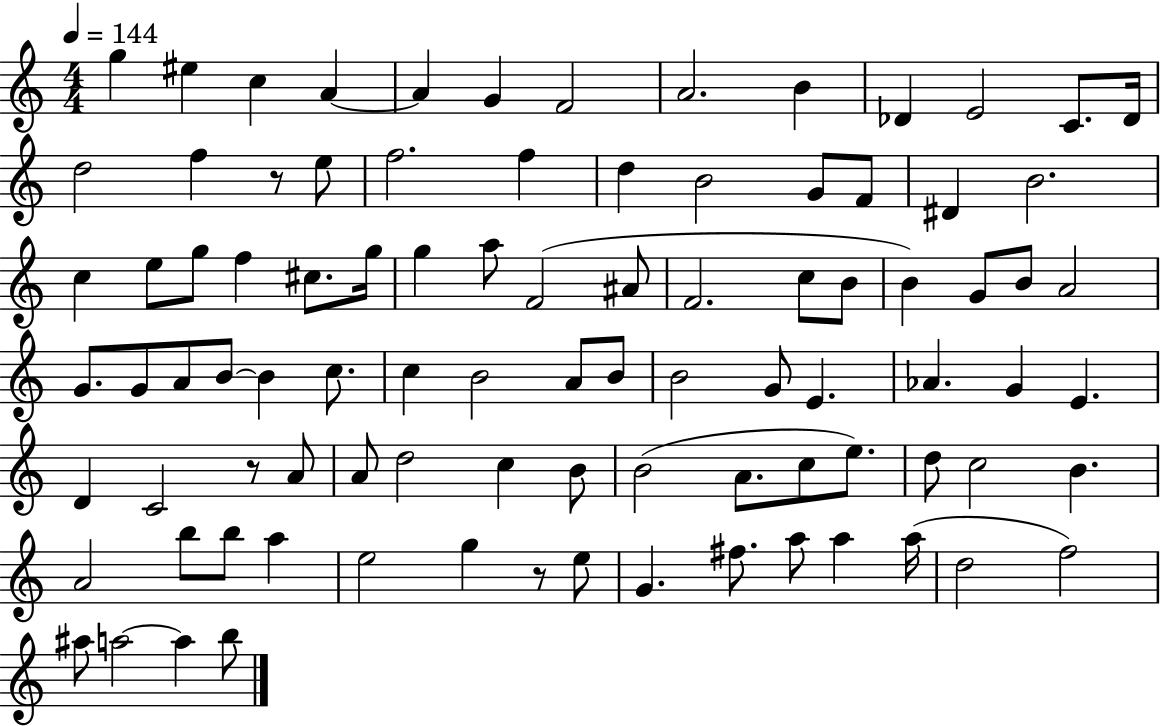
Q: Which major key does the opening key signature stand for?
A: C major